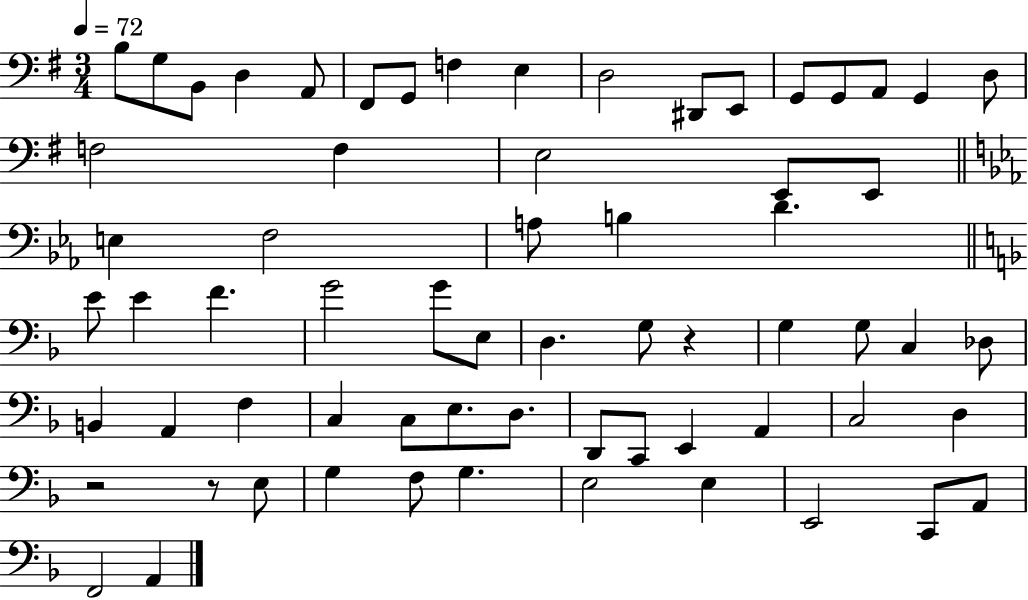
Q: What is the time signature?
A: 3/4